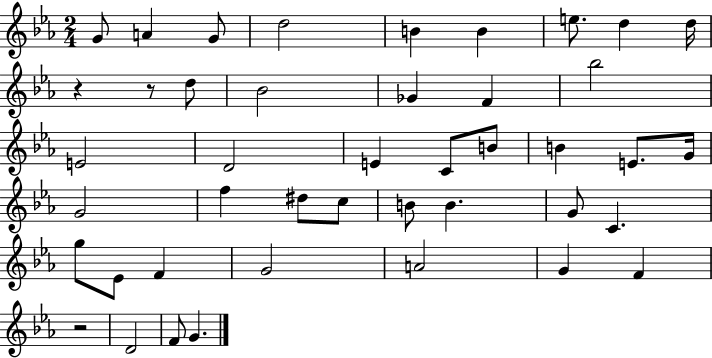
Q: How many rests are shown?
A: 3